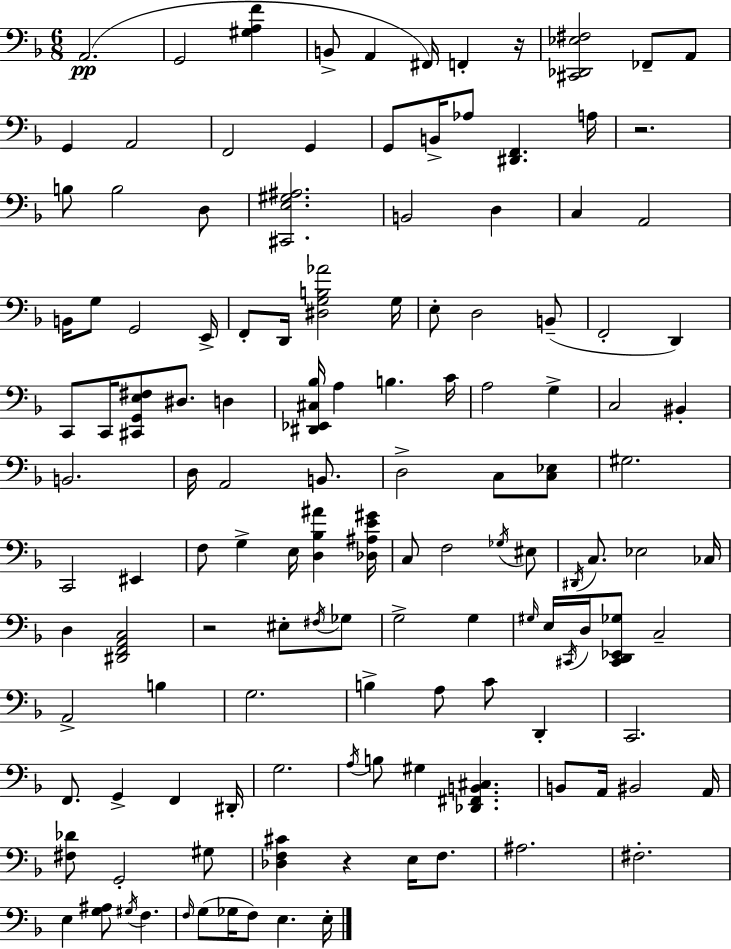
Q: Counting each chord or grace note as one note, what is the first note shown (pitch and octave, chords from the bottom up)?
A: A2